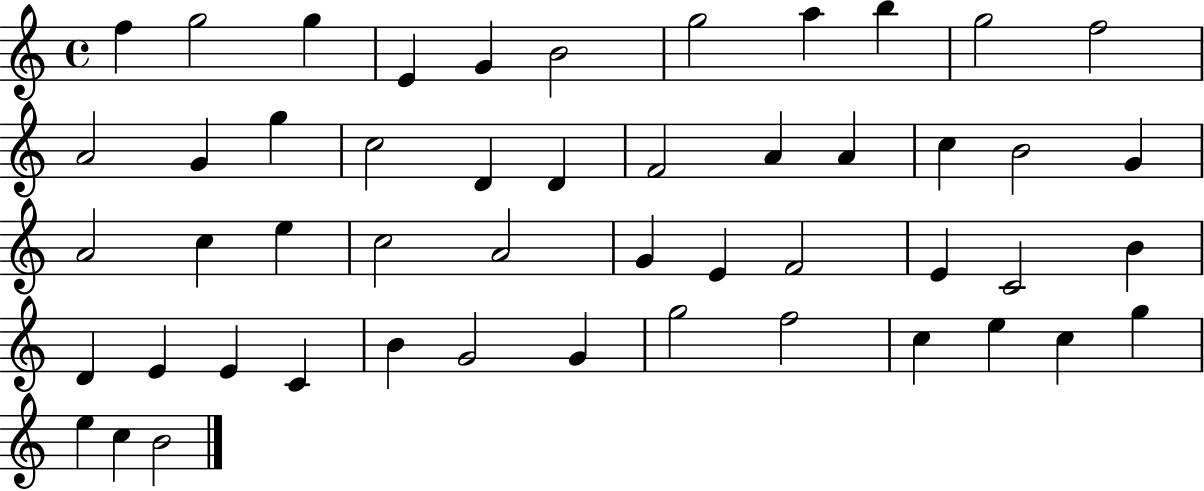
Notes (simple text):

F5/q G5/h G5/q E4/q G4/q B4/h G5/h A5/q B5/q G5/h F5/h A4/h G4/q G5/q C5/h D4/q D4/q F4/h A4/q A4/q C5/q B4/h G4/q A4/h C5/q E5/q C5/h A4/h G4/q E4/q F4/h E4/q C4/h B4/q D4/q E4/q E4/q C4/q B4/q G4/h G4/q G5/h F5/h C5/q E5/q C5/q G5/q E5/q C5/q B4/h